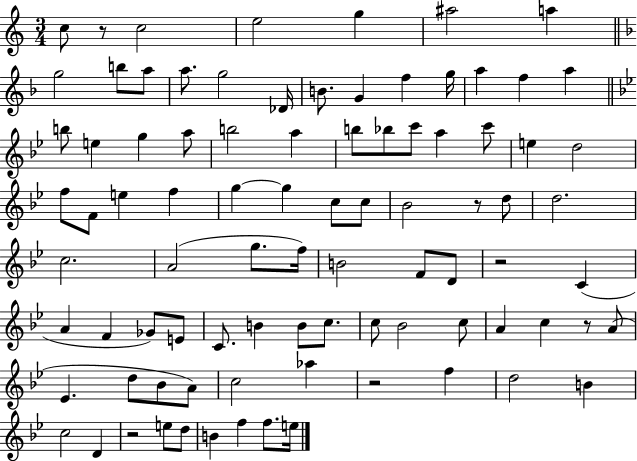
{
  \clef treble
  \numericTimeSignature
  \time 3/4
  \key c \major
  c''8 r8 c''2 | e''2 g''4 | ais''2 a''4 | \bar "||" \break \key f \major g''2 b''8 a''8 | a''8. g''2 des'16 | b'8. g'4 f''4 g''16 | a''4 f''4 a''4 | \break \bar "||" \break \key g \minor b''8 e''4 g''4 a''8 | b''2 a''4 | b''8 bes''8 c'''8 a''4 c'''8 | e''4 d''2 | \break f''8 f'8 e''4 f''4 | g''4~ g''4 c''8 c''8 | bes'2 r8 d''8 | d''2. | \break c''2. | a'2( g''8. f''16) | b'2 f'8 d'8 | r2 c'4( | \break a'4 f'4 ges'8) e'8 | c'8. b'4 b'8 c''8. | c''8 bes'2 c''8 | a'4 c''4 r8 a'8( | \break ees'4. d''8 bes'8 a'8) | c''2 aes''4 | r2 f''4 | d''2 b'4 | \break c''2 d'4 | r2 e''8 d''8 | b'4 f''4 f''8. e''16 | \bar "|."
}